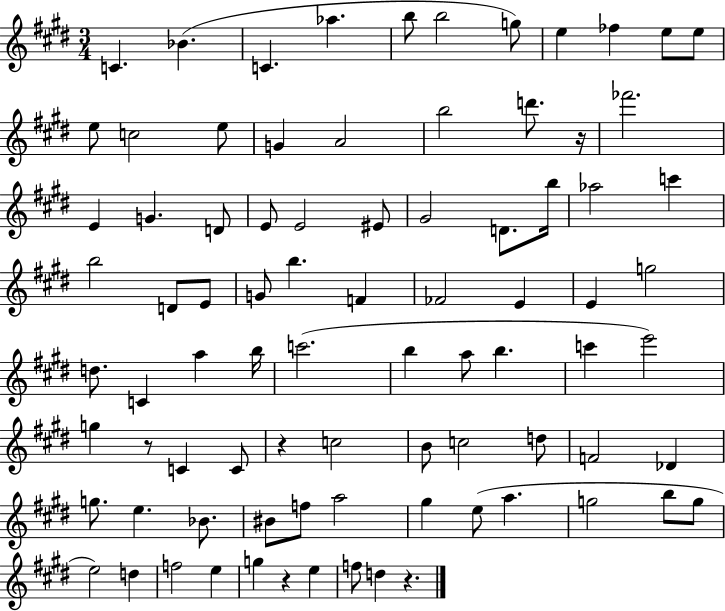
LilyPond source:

{
  \clef treble
  \numericTimeSignature
  \time 3/4
  \key e \major
  c'4. bes'4.( | c'4. aes''4. | b''8 b''2 g''8) | e''4 fes''4 e''8 e''8 | \break e''8 c''2 e''8 | g'4 a'2 | b''2 d'''8. r16 | fes'''2. | \break e'4 g'4. d'8 | e'8 e'2 eis'8 | gis'2 d'8. b''16 | aes''2 c'''4 | \break b''2 d'8 e'8 | g'8 b''4. f'4 | fes'2 e'4 | e'4 g''2 | \break d''8. c'4 a''4 b''16 | c'''2.( | b''4 a''8 b''4. | c'''4 e'''2) | \break g''4 r8 c'4 c'8 | r4 c''2 | b'8 c''2 d''8 | f'2 des'4 | \break g''8. e''4. bes'8. | bis'8 f''8 a''2 | gis''4 e''8( a''4. | g''2 b''8 g''8 | \break e''2) d''4 | f''2 e''4 | g''4 r4 e''4 | f''8 d''4 r4. | \break \bar "|."
}